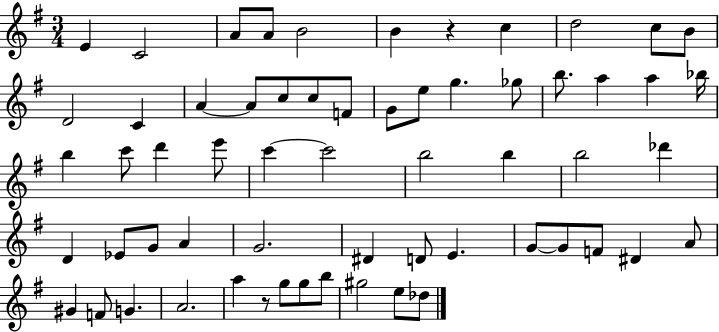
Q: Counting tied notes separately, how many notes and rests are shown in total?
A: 61